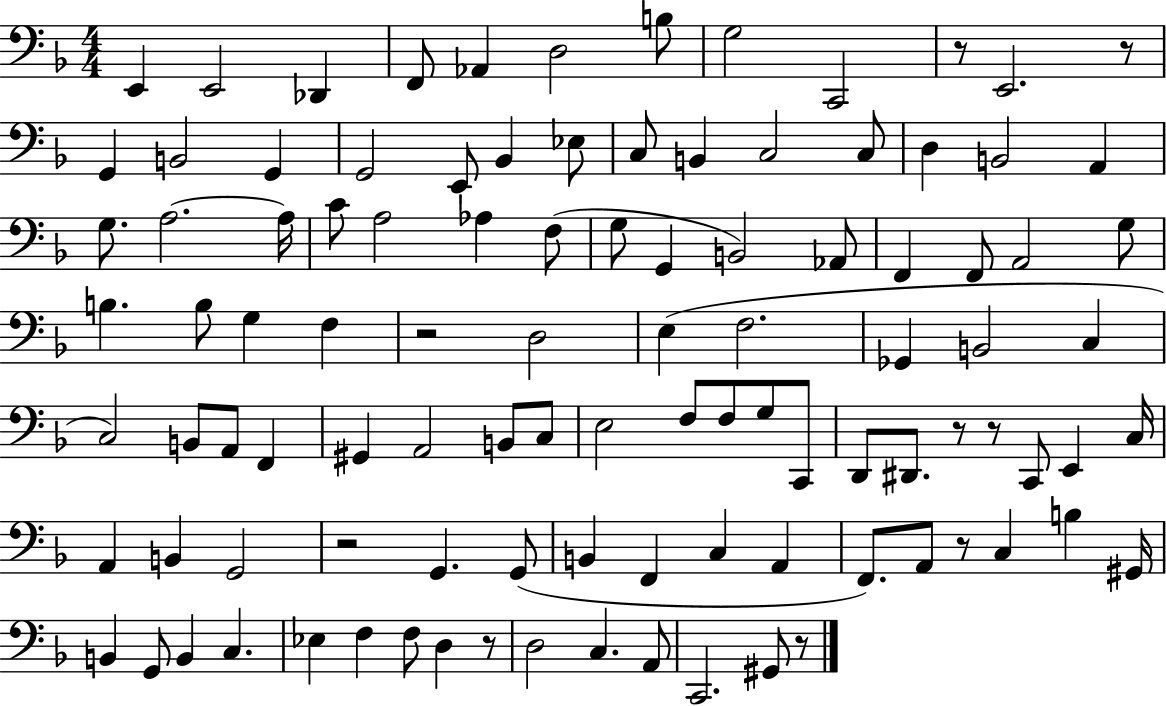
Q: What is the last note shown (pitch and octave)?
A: G#2